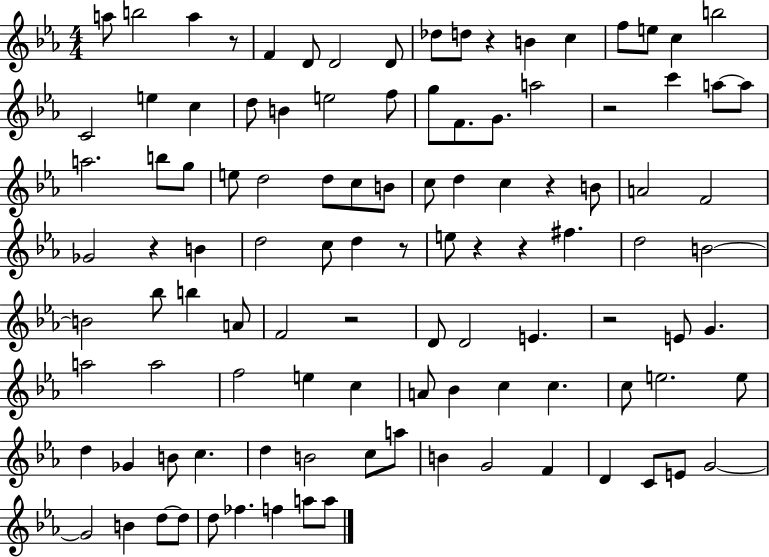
{
  \clef treble
  \numericTimeSignature
  \time 4/4
  \key ees \major
  a''8 b''2 a''4 r8 | f'4 d'8 d'2 d'8 | des''8 d''8 r4 b'4 c''4 | f''8 e''8 c''4 b''2 | \break c'2 e''4 c''4 | d''8 b'4 e''2 f''8 | g''8 f'8. g'8. a''2 | r2 c'''4 a''8~ a''8 | \break a''2. b''8 g''8 | e''8 d''2 d''8 c''8 b'8 | c''8 d''4 c''4 r4 b'8 | a'2 f'2 | \break ges'2 r4 b'4 | d''2 c''8 d''4 r8 | e''8 r4 r4 fis''4. | d''2 b'2~ | \break b'2 bes''8 b''4 a'8 | f'2 r2 | d'8 d'2 e'4. | r2 e'8 g'4. | \break a''2 a''2 | f''2 e''4 c''4 | a'8 bes'4 c''4 c''4. | c''8 e''2. e''8 | \break d''4 ges'4 b'8 c''4. | d''4 b'2 c''8 a''8 | b'4 g'2 f'4 | d'4 c'8 e'8 g'2~ | \break g'2 b'4 d''8~ d''8 | d''8 fes''4. f''4 a''8 a''8 | \bar "|."
}